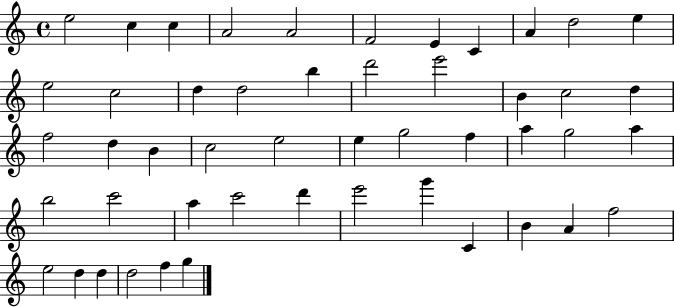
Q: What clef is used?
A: treble